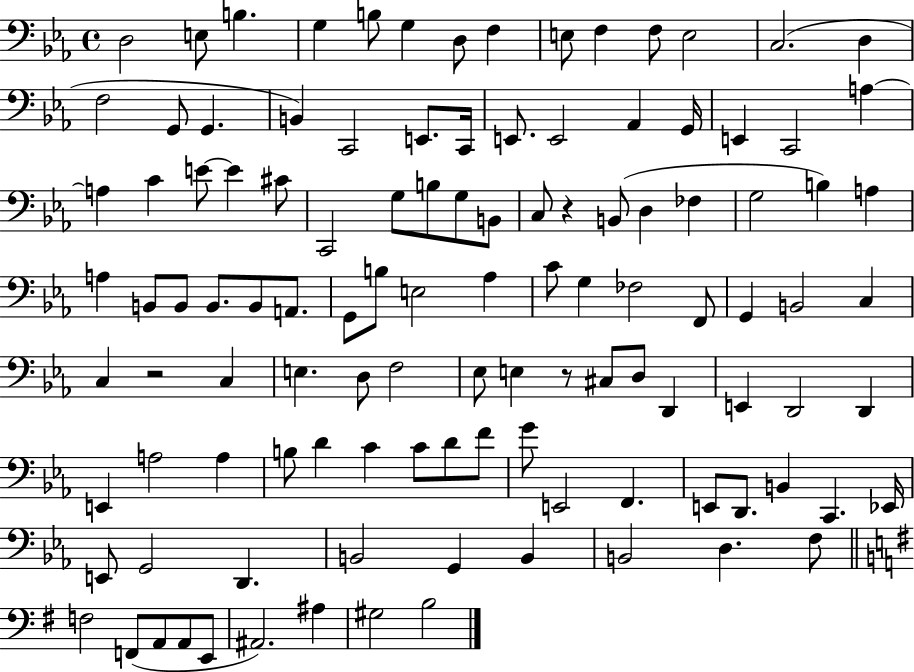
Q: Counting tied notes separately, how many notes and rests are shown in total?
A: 113